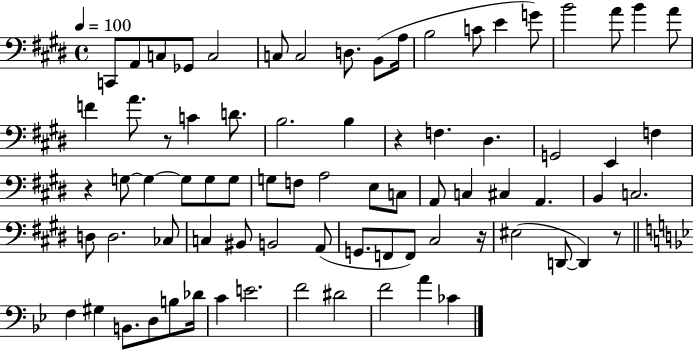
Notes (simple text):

C2/e A2/e C3/e Gb2/e C3/h C3/e C3/h D3/e. B2/e A3/s B3/h C4/e E4/q G4/e B4/h A4/e B4/q A4/e F4/q A4/e. R/e C4/q D4/e. B3/h. B3/q R/q F3/q. D#3/q. G2/h E2/q F3/q R/q G3/e G3/q G3/e G3/e G3/e G3/e F3/e A3/h E3/e C3/e A2/e C3/q C#3/q A2/q. B2/q C3/h. D3/e D3/h. Cb3/e C3/q B#2/e B2/h A2/e G2/e. F2/e F2/e C#3/h R/s E#3/h D2/e D2/q R/e F3/q G#3/q B2/e. D3/e B3/e Db4/s C4/q E4/h. F4/h D#4/h F4/h A4/q Cb4/q